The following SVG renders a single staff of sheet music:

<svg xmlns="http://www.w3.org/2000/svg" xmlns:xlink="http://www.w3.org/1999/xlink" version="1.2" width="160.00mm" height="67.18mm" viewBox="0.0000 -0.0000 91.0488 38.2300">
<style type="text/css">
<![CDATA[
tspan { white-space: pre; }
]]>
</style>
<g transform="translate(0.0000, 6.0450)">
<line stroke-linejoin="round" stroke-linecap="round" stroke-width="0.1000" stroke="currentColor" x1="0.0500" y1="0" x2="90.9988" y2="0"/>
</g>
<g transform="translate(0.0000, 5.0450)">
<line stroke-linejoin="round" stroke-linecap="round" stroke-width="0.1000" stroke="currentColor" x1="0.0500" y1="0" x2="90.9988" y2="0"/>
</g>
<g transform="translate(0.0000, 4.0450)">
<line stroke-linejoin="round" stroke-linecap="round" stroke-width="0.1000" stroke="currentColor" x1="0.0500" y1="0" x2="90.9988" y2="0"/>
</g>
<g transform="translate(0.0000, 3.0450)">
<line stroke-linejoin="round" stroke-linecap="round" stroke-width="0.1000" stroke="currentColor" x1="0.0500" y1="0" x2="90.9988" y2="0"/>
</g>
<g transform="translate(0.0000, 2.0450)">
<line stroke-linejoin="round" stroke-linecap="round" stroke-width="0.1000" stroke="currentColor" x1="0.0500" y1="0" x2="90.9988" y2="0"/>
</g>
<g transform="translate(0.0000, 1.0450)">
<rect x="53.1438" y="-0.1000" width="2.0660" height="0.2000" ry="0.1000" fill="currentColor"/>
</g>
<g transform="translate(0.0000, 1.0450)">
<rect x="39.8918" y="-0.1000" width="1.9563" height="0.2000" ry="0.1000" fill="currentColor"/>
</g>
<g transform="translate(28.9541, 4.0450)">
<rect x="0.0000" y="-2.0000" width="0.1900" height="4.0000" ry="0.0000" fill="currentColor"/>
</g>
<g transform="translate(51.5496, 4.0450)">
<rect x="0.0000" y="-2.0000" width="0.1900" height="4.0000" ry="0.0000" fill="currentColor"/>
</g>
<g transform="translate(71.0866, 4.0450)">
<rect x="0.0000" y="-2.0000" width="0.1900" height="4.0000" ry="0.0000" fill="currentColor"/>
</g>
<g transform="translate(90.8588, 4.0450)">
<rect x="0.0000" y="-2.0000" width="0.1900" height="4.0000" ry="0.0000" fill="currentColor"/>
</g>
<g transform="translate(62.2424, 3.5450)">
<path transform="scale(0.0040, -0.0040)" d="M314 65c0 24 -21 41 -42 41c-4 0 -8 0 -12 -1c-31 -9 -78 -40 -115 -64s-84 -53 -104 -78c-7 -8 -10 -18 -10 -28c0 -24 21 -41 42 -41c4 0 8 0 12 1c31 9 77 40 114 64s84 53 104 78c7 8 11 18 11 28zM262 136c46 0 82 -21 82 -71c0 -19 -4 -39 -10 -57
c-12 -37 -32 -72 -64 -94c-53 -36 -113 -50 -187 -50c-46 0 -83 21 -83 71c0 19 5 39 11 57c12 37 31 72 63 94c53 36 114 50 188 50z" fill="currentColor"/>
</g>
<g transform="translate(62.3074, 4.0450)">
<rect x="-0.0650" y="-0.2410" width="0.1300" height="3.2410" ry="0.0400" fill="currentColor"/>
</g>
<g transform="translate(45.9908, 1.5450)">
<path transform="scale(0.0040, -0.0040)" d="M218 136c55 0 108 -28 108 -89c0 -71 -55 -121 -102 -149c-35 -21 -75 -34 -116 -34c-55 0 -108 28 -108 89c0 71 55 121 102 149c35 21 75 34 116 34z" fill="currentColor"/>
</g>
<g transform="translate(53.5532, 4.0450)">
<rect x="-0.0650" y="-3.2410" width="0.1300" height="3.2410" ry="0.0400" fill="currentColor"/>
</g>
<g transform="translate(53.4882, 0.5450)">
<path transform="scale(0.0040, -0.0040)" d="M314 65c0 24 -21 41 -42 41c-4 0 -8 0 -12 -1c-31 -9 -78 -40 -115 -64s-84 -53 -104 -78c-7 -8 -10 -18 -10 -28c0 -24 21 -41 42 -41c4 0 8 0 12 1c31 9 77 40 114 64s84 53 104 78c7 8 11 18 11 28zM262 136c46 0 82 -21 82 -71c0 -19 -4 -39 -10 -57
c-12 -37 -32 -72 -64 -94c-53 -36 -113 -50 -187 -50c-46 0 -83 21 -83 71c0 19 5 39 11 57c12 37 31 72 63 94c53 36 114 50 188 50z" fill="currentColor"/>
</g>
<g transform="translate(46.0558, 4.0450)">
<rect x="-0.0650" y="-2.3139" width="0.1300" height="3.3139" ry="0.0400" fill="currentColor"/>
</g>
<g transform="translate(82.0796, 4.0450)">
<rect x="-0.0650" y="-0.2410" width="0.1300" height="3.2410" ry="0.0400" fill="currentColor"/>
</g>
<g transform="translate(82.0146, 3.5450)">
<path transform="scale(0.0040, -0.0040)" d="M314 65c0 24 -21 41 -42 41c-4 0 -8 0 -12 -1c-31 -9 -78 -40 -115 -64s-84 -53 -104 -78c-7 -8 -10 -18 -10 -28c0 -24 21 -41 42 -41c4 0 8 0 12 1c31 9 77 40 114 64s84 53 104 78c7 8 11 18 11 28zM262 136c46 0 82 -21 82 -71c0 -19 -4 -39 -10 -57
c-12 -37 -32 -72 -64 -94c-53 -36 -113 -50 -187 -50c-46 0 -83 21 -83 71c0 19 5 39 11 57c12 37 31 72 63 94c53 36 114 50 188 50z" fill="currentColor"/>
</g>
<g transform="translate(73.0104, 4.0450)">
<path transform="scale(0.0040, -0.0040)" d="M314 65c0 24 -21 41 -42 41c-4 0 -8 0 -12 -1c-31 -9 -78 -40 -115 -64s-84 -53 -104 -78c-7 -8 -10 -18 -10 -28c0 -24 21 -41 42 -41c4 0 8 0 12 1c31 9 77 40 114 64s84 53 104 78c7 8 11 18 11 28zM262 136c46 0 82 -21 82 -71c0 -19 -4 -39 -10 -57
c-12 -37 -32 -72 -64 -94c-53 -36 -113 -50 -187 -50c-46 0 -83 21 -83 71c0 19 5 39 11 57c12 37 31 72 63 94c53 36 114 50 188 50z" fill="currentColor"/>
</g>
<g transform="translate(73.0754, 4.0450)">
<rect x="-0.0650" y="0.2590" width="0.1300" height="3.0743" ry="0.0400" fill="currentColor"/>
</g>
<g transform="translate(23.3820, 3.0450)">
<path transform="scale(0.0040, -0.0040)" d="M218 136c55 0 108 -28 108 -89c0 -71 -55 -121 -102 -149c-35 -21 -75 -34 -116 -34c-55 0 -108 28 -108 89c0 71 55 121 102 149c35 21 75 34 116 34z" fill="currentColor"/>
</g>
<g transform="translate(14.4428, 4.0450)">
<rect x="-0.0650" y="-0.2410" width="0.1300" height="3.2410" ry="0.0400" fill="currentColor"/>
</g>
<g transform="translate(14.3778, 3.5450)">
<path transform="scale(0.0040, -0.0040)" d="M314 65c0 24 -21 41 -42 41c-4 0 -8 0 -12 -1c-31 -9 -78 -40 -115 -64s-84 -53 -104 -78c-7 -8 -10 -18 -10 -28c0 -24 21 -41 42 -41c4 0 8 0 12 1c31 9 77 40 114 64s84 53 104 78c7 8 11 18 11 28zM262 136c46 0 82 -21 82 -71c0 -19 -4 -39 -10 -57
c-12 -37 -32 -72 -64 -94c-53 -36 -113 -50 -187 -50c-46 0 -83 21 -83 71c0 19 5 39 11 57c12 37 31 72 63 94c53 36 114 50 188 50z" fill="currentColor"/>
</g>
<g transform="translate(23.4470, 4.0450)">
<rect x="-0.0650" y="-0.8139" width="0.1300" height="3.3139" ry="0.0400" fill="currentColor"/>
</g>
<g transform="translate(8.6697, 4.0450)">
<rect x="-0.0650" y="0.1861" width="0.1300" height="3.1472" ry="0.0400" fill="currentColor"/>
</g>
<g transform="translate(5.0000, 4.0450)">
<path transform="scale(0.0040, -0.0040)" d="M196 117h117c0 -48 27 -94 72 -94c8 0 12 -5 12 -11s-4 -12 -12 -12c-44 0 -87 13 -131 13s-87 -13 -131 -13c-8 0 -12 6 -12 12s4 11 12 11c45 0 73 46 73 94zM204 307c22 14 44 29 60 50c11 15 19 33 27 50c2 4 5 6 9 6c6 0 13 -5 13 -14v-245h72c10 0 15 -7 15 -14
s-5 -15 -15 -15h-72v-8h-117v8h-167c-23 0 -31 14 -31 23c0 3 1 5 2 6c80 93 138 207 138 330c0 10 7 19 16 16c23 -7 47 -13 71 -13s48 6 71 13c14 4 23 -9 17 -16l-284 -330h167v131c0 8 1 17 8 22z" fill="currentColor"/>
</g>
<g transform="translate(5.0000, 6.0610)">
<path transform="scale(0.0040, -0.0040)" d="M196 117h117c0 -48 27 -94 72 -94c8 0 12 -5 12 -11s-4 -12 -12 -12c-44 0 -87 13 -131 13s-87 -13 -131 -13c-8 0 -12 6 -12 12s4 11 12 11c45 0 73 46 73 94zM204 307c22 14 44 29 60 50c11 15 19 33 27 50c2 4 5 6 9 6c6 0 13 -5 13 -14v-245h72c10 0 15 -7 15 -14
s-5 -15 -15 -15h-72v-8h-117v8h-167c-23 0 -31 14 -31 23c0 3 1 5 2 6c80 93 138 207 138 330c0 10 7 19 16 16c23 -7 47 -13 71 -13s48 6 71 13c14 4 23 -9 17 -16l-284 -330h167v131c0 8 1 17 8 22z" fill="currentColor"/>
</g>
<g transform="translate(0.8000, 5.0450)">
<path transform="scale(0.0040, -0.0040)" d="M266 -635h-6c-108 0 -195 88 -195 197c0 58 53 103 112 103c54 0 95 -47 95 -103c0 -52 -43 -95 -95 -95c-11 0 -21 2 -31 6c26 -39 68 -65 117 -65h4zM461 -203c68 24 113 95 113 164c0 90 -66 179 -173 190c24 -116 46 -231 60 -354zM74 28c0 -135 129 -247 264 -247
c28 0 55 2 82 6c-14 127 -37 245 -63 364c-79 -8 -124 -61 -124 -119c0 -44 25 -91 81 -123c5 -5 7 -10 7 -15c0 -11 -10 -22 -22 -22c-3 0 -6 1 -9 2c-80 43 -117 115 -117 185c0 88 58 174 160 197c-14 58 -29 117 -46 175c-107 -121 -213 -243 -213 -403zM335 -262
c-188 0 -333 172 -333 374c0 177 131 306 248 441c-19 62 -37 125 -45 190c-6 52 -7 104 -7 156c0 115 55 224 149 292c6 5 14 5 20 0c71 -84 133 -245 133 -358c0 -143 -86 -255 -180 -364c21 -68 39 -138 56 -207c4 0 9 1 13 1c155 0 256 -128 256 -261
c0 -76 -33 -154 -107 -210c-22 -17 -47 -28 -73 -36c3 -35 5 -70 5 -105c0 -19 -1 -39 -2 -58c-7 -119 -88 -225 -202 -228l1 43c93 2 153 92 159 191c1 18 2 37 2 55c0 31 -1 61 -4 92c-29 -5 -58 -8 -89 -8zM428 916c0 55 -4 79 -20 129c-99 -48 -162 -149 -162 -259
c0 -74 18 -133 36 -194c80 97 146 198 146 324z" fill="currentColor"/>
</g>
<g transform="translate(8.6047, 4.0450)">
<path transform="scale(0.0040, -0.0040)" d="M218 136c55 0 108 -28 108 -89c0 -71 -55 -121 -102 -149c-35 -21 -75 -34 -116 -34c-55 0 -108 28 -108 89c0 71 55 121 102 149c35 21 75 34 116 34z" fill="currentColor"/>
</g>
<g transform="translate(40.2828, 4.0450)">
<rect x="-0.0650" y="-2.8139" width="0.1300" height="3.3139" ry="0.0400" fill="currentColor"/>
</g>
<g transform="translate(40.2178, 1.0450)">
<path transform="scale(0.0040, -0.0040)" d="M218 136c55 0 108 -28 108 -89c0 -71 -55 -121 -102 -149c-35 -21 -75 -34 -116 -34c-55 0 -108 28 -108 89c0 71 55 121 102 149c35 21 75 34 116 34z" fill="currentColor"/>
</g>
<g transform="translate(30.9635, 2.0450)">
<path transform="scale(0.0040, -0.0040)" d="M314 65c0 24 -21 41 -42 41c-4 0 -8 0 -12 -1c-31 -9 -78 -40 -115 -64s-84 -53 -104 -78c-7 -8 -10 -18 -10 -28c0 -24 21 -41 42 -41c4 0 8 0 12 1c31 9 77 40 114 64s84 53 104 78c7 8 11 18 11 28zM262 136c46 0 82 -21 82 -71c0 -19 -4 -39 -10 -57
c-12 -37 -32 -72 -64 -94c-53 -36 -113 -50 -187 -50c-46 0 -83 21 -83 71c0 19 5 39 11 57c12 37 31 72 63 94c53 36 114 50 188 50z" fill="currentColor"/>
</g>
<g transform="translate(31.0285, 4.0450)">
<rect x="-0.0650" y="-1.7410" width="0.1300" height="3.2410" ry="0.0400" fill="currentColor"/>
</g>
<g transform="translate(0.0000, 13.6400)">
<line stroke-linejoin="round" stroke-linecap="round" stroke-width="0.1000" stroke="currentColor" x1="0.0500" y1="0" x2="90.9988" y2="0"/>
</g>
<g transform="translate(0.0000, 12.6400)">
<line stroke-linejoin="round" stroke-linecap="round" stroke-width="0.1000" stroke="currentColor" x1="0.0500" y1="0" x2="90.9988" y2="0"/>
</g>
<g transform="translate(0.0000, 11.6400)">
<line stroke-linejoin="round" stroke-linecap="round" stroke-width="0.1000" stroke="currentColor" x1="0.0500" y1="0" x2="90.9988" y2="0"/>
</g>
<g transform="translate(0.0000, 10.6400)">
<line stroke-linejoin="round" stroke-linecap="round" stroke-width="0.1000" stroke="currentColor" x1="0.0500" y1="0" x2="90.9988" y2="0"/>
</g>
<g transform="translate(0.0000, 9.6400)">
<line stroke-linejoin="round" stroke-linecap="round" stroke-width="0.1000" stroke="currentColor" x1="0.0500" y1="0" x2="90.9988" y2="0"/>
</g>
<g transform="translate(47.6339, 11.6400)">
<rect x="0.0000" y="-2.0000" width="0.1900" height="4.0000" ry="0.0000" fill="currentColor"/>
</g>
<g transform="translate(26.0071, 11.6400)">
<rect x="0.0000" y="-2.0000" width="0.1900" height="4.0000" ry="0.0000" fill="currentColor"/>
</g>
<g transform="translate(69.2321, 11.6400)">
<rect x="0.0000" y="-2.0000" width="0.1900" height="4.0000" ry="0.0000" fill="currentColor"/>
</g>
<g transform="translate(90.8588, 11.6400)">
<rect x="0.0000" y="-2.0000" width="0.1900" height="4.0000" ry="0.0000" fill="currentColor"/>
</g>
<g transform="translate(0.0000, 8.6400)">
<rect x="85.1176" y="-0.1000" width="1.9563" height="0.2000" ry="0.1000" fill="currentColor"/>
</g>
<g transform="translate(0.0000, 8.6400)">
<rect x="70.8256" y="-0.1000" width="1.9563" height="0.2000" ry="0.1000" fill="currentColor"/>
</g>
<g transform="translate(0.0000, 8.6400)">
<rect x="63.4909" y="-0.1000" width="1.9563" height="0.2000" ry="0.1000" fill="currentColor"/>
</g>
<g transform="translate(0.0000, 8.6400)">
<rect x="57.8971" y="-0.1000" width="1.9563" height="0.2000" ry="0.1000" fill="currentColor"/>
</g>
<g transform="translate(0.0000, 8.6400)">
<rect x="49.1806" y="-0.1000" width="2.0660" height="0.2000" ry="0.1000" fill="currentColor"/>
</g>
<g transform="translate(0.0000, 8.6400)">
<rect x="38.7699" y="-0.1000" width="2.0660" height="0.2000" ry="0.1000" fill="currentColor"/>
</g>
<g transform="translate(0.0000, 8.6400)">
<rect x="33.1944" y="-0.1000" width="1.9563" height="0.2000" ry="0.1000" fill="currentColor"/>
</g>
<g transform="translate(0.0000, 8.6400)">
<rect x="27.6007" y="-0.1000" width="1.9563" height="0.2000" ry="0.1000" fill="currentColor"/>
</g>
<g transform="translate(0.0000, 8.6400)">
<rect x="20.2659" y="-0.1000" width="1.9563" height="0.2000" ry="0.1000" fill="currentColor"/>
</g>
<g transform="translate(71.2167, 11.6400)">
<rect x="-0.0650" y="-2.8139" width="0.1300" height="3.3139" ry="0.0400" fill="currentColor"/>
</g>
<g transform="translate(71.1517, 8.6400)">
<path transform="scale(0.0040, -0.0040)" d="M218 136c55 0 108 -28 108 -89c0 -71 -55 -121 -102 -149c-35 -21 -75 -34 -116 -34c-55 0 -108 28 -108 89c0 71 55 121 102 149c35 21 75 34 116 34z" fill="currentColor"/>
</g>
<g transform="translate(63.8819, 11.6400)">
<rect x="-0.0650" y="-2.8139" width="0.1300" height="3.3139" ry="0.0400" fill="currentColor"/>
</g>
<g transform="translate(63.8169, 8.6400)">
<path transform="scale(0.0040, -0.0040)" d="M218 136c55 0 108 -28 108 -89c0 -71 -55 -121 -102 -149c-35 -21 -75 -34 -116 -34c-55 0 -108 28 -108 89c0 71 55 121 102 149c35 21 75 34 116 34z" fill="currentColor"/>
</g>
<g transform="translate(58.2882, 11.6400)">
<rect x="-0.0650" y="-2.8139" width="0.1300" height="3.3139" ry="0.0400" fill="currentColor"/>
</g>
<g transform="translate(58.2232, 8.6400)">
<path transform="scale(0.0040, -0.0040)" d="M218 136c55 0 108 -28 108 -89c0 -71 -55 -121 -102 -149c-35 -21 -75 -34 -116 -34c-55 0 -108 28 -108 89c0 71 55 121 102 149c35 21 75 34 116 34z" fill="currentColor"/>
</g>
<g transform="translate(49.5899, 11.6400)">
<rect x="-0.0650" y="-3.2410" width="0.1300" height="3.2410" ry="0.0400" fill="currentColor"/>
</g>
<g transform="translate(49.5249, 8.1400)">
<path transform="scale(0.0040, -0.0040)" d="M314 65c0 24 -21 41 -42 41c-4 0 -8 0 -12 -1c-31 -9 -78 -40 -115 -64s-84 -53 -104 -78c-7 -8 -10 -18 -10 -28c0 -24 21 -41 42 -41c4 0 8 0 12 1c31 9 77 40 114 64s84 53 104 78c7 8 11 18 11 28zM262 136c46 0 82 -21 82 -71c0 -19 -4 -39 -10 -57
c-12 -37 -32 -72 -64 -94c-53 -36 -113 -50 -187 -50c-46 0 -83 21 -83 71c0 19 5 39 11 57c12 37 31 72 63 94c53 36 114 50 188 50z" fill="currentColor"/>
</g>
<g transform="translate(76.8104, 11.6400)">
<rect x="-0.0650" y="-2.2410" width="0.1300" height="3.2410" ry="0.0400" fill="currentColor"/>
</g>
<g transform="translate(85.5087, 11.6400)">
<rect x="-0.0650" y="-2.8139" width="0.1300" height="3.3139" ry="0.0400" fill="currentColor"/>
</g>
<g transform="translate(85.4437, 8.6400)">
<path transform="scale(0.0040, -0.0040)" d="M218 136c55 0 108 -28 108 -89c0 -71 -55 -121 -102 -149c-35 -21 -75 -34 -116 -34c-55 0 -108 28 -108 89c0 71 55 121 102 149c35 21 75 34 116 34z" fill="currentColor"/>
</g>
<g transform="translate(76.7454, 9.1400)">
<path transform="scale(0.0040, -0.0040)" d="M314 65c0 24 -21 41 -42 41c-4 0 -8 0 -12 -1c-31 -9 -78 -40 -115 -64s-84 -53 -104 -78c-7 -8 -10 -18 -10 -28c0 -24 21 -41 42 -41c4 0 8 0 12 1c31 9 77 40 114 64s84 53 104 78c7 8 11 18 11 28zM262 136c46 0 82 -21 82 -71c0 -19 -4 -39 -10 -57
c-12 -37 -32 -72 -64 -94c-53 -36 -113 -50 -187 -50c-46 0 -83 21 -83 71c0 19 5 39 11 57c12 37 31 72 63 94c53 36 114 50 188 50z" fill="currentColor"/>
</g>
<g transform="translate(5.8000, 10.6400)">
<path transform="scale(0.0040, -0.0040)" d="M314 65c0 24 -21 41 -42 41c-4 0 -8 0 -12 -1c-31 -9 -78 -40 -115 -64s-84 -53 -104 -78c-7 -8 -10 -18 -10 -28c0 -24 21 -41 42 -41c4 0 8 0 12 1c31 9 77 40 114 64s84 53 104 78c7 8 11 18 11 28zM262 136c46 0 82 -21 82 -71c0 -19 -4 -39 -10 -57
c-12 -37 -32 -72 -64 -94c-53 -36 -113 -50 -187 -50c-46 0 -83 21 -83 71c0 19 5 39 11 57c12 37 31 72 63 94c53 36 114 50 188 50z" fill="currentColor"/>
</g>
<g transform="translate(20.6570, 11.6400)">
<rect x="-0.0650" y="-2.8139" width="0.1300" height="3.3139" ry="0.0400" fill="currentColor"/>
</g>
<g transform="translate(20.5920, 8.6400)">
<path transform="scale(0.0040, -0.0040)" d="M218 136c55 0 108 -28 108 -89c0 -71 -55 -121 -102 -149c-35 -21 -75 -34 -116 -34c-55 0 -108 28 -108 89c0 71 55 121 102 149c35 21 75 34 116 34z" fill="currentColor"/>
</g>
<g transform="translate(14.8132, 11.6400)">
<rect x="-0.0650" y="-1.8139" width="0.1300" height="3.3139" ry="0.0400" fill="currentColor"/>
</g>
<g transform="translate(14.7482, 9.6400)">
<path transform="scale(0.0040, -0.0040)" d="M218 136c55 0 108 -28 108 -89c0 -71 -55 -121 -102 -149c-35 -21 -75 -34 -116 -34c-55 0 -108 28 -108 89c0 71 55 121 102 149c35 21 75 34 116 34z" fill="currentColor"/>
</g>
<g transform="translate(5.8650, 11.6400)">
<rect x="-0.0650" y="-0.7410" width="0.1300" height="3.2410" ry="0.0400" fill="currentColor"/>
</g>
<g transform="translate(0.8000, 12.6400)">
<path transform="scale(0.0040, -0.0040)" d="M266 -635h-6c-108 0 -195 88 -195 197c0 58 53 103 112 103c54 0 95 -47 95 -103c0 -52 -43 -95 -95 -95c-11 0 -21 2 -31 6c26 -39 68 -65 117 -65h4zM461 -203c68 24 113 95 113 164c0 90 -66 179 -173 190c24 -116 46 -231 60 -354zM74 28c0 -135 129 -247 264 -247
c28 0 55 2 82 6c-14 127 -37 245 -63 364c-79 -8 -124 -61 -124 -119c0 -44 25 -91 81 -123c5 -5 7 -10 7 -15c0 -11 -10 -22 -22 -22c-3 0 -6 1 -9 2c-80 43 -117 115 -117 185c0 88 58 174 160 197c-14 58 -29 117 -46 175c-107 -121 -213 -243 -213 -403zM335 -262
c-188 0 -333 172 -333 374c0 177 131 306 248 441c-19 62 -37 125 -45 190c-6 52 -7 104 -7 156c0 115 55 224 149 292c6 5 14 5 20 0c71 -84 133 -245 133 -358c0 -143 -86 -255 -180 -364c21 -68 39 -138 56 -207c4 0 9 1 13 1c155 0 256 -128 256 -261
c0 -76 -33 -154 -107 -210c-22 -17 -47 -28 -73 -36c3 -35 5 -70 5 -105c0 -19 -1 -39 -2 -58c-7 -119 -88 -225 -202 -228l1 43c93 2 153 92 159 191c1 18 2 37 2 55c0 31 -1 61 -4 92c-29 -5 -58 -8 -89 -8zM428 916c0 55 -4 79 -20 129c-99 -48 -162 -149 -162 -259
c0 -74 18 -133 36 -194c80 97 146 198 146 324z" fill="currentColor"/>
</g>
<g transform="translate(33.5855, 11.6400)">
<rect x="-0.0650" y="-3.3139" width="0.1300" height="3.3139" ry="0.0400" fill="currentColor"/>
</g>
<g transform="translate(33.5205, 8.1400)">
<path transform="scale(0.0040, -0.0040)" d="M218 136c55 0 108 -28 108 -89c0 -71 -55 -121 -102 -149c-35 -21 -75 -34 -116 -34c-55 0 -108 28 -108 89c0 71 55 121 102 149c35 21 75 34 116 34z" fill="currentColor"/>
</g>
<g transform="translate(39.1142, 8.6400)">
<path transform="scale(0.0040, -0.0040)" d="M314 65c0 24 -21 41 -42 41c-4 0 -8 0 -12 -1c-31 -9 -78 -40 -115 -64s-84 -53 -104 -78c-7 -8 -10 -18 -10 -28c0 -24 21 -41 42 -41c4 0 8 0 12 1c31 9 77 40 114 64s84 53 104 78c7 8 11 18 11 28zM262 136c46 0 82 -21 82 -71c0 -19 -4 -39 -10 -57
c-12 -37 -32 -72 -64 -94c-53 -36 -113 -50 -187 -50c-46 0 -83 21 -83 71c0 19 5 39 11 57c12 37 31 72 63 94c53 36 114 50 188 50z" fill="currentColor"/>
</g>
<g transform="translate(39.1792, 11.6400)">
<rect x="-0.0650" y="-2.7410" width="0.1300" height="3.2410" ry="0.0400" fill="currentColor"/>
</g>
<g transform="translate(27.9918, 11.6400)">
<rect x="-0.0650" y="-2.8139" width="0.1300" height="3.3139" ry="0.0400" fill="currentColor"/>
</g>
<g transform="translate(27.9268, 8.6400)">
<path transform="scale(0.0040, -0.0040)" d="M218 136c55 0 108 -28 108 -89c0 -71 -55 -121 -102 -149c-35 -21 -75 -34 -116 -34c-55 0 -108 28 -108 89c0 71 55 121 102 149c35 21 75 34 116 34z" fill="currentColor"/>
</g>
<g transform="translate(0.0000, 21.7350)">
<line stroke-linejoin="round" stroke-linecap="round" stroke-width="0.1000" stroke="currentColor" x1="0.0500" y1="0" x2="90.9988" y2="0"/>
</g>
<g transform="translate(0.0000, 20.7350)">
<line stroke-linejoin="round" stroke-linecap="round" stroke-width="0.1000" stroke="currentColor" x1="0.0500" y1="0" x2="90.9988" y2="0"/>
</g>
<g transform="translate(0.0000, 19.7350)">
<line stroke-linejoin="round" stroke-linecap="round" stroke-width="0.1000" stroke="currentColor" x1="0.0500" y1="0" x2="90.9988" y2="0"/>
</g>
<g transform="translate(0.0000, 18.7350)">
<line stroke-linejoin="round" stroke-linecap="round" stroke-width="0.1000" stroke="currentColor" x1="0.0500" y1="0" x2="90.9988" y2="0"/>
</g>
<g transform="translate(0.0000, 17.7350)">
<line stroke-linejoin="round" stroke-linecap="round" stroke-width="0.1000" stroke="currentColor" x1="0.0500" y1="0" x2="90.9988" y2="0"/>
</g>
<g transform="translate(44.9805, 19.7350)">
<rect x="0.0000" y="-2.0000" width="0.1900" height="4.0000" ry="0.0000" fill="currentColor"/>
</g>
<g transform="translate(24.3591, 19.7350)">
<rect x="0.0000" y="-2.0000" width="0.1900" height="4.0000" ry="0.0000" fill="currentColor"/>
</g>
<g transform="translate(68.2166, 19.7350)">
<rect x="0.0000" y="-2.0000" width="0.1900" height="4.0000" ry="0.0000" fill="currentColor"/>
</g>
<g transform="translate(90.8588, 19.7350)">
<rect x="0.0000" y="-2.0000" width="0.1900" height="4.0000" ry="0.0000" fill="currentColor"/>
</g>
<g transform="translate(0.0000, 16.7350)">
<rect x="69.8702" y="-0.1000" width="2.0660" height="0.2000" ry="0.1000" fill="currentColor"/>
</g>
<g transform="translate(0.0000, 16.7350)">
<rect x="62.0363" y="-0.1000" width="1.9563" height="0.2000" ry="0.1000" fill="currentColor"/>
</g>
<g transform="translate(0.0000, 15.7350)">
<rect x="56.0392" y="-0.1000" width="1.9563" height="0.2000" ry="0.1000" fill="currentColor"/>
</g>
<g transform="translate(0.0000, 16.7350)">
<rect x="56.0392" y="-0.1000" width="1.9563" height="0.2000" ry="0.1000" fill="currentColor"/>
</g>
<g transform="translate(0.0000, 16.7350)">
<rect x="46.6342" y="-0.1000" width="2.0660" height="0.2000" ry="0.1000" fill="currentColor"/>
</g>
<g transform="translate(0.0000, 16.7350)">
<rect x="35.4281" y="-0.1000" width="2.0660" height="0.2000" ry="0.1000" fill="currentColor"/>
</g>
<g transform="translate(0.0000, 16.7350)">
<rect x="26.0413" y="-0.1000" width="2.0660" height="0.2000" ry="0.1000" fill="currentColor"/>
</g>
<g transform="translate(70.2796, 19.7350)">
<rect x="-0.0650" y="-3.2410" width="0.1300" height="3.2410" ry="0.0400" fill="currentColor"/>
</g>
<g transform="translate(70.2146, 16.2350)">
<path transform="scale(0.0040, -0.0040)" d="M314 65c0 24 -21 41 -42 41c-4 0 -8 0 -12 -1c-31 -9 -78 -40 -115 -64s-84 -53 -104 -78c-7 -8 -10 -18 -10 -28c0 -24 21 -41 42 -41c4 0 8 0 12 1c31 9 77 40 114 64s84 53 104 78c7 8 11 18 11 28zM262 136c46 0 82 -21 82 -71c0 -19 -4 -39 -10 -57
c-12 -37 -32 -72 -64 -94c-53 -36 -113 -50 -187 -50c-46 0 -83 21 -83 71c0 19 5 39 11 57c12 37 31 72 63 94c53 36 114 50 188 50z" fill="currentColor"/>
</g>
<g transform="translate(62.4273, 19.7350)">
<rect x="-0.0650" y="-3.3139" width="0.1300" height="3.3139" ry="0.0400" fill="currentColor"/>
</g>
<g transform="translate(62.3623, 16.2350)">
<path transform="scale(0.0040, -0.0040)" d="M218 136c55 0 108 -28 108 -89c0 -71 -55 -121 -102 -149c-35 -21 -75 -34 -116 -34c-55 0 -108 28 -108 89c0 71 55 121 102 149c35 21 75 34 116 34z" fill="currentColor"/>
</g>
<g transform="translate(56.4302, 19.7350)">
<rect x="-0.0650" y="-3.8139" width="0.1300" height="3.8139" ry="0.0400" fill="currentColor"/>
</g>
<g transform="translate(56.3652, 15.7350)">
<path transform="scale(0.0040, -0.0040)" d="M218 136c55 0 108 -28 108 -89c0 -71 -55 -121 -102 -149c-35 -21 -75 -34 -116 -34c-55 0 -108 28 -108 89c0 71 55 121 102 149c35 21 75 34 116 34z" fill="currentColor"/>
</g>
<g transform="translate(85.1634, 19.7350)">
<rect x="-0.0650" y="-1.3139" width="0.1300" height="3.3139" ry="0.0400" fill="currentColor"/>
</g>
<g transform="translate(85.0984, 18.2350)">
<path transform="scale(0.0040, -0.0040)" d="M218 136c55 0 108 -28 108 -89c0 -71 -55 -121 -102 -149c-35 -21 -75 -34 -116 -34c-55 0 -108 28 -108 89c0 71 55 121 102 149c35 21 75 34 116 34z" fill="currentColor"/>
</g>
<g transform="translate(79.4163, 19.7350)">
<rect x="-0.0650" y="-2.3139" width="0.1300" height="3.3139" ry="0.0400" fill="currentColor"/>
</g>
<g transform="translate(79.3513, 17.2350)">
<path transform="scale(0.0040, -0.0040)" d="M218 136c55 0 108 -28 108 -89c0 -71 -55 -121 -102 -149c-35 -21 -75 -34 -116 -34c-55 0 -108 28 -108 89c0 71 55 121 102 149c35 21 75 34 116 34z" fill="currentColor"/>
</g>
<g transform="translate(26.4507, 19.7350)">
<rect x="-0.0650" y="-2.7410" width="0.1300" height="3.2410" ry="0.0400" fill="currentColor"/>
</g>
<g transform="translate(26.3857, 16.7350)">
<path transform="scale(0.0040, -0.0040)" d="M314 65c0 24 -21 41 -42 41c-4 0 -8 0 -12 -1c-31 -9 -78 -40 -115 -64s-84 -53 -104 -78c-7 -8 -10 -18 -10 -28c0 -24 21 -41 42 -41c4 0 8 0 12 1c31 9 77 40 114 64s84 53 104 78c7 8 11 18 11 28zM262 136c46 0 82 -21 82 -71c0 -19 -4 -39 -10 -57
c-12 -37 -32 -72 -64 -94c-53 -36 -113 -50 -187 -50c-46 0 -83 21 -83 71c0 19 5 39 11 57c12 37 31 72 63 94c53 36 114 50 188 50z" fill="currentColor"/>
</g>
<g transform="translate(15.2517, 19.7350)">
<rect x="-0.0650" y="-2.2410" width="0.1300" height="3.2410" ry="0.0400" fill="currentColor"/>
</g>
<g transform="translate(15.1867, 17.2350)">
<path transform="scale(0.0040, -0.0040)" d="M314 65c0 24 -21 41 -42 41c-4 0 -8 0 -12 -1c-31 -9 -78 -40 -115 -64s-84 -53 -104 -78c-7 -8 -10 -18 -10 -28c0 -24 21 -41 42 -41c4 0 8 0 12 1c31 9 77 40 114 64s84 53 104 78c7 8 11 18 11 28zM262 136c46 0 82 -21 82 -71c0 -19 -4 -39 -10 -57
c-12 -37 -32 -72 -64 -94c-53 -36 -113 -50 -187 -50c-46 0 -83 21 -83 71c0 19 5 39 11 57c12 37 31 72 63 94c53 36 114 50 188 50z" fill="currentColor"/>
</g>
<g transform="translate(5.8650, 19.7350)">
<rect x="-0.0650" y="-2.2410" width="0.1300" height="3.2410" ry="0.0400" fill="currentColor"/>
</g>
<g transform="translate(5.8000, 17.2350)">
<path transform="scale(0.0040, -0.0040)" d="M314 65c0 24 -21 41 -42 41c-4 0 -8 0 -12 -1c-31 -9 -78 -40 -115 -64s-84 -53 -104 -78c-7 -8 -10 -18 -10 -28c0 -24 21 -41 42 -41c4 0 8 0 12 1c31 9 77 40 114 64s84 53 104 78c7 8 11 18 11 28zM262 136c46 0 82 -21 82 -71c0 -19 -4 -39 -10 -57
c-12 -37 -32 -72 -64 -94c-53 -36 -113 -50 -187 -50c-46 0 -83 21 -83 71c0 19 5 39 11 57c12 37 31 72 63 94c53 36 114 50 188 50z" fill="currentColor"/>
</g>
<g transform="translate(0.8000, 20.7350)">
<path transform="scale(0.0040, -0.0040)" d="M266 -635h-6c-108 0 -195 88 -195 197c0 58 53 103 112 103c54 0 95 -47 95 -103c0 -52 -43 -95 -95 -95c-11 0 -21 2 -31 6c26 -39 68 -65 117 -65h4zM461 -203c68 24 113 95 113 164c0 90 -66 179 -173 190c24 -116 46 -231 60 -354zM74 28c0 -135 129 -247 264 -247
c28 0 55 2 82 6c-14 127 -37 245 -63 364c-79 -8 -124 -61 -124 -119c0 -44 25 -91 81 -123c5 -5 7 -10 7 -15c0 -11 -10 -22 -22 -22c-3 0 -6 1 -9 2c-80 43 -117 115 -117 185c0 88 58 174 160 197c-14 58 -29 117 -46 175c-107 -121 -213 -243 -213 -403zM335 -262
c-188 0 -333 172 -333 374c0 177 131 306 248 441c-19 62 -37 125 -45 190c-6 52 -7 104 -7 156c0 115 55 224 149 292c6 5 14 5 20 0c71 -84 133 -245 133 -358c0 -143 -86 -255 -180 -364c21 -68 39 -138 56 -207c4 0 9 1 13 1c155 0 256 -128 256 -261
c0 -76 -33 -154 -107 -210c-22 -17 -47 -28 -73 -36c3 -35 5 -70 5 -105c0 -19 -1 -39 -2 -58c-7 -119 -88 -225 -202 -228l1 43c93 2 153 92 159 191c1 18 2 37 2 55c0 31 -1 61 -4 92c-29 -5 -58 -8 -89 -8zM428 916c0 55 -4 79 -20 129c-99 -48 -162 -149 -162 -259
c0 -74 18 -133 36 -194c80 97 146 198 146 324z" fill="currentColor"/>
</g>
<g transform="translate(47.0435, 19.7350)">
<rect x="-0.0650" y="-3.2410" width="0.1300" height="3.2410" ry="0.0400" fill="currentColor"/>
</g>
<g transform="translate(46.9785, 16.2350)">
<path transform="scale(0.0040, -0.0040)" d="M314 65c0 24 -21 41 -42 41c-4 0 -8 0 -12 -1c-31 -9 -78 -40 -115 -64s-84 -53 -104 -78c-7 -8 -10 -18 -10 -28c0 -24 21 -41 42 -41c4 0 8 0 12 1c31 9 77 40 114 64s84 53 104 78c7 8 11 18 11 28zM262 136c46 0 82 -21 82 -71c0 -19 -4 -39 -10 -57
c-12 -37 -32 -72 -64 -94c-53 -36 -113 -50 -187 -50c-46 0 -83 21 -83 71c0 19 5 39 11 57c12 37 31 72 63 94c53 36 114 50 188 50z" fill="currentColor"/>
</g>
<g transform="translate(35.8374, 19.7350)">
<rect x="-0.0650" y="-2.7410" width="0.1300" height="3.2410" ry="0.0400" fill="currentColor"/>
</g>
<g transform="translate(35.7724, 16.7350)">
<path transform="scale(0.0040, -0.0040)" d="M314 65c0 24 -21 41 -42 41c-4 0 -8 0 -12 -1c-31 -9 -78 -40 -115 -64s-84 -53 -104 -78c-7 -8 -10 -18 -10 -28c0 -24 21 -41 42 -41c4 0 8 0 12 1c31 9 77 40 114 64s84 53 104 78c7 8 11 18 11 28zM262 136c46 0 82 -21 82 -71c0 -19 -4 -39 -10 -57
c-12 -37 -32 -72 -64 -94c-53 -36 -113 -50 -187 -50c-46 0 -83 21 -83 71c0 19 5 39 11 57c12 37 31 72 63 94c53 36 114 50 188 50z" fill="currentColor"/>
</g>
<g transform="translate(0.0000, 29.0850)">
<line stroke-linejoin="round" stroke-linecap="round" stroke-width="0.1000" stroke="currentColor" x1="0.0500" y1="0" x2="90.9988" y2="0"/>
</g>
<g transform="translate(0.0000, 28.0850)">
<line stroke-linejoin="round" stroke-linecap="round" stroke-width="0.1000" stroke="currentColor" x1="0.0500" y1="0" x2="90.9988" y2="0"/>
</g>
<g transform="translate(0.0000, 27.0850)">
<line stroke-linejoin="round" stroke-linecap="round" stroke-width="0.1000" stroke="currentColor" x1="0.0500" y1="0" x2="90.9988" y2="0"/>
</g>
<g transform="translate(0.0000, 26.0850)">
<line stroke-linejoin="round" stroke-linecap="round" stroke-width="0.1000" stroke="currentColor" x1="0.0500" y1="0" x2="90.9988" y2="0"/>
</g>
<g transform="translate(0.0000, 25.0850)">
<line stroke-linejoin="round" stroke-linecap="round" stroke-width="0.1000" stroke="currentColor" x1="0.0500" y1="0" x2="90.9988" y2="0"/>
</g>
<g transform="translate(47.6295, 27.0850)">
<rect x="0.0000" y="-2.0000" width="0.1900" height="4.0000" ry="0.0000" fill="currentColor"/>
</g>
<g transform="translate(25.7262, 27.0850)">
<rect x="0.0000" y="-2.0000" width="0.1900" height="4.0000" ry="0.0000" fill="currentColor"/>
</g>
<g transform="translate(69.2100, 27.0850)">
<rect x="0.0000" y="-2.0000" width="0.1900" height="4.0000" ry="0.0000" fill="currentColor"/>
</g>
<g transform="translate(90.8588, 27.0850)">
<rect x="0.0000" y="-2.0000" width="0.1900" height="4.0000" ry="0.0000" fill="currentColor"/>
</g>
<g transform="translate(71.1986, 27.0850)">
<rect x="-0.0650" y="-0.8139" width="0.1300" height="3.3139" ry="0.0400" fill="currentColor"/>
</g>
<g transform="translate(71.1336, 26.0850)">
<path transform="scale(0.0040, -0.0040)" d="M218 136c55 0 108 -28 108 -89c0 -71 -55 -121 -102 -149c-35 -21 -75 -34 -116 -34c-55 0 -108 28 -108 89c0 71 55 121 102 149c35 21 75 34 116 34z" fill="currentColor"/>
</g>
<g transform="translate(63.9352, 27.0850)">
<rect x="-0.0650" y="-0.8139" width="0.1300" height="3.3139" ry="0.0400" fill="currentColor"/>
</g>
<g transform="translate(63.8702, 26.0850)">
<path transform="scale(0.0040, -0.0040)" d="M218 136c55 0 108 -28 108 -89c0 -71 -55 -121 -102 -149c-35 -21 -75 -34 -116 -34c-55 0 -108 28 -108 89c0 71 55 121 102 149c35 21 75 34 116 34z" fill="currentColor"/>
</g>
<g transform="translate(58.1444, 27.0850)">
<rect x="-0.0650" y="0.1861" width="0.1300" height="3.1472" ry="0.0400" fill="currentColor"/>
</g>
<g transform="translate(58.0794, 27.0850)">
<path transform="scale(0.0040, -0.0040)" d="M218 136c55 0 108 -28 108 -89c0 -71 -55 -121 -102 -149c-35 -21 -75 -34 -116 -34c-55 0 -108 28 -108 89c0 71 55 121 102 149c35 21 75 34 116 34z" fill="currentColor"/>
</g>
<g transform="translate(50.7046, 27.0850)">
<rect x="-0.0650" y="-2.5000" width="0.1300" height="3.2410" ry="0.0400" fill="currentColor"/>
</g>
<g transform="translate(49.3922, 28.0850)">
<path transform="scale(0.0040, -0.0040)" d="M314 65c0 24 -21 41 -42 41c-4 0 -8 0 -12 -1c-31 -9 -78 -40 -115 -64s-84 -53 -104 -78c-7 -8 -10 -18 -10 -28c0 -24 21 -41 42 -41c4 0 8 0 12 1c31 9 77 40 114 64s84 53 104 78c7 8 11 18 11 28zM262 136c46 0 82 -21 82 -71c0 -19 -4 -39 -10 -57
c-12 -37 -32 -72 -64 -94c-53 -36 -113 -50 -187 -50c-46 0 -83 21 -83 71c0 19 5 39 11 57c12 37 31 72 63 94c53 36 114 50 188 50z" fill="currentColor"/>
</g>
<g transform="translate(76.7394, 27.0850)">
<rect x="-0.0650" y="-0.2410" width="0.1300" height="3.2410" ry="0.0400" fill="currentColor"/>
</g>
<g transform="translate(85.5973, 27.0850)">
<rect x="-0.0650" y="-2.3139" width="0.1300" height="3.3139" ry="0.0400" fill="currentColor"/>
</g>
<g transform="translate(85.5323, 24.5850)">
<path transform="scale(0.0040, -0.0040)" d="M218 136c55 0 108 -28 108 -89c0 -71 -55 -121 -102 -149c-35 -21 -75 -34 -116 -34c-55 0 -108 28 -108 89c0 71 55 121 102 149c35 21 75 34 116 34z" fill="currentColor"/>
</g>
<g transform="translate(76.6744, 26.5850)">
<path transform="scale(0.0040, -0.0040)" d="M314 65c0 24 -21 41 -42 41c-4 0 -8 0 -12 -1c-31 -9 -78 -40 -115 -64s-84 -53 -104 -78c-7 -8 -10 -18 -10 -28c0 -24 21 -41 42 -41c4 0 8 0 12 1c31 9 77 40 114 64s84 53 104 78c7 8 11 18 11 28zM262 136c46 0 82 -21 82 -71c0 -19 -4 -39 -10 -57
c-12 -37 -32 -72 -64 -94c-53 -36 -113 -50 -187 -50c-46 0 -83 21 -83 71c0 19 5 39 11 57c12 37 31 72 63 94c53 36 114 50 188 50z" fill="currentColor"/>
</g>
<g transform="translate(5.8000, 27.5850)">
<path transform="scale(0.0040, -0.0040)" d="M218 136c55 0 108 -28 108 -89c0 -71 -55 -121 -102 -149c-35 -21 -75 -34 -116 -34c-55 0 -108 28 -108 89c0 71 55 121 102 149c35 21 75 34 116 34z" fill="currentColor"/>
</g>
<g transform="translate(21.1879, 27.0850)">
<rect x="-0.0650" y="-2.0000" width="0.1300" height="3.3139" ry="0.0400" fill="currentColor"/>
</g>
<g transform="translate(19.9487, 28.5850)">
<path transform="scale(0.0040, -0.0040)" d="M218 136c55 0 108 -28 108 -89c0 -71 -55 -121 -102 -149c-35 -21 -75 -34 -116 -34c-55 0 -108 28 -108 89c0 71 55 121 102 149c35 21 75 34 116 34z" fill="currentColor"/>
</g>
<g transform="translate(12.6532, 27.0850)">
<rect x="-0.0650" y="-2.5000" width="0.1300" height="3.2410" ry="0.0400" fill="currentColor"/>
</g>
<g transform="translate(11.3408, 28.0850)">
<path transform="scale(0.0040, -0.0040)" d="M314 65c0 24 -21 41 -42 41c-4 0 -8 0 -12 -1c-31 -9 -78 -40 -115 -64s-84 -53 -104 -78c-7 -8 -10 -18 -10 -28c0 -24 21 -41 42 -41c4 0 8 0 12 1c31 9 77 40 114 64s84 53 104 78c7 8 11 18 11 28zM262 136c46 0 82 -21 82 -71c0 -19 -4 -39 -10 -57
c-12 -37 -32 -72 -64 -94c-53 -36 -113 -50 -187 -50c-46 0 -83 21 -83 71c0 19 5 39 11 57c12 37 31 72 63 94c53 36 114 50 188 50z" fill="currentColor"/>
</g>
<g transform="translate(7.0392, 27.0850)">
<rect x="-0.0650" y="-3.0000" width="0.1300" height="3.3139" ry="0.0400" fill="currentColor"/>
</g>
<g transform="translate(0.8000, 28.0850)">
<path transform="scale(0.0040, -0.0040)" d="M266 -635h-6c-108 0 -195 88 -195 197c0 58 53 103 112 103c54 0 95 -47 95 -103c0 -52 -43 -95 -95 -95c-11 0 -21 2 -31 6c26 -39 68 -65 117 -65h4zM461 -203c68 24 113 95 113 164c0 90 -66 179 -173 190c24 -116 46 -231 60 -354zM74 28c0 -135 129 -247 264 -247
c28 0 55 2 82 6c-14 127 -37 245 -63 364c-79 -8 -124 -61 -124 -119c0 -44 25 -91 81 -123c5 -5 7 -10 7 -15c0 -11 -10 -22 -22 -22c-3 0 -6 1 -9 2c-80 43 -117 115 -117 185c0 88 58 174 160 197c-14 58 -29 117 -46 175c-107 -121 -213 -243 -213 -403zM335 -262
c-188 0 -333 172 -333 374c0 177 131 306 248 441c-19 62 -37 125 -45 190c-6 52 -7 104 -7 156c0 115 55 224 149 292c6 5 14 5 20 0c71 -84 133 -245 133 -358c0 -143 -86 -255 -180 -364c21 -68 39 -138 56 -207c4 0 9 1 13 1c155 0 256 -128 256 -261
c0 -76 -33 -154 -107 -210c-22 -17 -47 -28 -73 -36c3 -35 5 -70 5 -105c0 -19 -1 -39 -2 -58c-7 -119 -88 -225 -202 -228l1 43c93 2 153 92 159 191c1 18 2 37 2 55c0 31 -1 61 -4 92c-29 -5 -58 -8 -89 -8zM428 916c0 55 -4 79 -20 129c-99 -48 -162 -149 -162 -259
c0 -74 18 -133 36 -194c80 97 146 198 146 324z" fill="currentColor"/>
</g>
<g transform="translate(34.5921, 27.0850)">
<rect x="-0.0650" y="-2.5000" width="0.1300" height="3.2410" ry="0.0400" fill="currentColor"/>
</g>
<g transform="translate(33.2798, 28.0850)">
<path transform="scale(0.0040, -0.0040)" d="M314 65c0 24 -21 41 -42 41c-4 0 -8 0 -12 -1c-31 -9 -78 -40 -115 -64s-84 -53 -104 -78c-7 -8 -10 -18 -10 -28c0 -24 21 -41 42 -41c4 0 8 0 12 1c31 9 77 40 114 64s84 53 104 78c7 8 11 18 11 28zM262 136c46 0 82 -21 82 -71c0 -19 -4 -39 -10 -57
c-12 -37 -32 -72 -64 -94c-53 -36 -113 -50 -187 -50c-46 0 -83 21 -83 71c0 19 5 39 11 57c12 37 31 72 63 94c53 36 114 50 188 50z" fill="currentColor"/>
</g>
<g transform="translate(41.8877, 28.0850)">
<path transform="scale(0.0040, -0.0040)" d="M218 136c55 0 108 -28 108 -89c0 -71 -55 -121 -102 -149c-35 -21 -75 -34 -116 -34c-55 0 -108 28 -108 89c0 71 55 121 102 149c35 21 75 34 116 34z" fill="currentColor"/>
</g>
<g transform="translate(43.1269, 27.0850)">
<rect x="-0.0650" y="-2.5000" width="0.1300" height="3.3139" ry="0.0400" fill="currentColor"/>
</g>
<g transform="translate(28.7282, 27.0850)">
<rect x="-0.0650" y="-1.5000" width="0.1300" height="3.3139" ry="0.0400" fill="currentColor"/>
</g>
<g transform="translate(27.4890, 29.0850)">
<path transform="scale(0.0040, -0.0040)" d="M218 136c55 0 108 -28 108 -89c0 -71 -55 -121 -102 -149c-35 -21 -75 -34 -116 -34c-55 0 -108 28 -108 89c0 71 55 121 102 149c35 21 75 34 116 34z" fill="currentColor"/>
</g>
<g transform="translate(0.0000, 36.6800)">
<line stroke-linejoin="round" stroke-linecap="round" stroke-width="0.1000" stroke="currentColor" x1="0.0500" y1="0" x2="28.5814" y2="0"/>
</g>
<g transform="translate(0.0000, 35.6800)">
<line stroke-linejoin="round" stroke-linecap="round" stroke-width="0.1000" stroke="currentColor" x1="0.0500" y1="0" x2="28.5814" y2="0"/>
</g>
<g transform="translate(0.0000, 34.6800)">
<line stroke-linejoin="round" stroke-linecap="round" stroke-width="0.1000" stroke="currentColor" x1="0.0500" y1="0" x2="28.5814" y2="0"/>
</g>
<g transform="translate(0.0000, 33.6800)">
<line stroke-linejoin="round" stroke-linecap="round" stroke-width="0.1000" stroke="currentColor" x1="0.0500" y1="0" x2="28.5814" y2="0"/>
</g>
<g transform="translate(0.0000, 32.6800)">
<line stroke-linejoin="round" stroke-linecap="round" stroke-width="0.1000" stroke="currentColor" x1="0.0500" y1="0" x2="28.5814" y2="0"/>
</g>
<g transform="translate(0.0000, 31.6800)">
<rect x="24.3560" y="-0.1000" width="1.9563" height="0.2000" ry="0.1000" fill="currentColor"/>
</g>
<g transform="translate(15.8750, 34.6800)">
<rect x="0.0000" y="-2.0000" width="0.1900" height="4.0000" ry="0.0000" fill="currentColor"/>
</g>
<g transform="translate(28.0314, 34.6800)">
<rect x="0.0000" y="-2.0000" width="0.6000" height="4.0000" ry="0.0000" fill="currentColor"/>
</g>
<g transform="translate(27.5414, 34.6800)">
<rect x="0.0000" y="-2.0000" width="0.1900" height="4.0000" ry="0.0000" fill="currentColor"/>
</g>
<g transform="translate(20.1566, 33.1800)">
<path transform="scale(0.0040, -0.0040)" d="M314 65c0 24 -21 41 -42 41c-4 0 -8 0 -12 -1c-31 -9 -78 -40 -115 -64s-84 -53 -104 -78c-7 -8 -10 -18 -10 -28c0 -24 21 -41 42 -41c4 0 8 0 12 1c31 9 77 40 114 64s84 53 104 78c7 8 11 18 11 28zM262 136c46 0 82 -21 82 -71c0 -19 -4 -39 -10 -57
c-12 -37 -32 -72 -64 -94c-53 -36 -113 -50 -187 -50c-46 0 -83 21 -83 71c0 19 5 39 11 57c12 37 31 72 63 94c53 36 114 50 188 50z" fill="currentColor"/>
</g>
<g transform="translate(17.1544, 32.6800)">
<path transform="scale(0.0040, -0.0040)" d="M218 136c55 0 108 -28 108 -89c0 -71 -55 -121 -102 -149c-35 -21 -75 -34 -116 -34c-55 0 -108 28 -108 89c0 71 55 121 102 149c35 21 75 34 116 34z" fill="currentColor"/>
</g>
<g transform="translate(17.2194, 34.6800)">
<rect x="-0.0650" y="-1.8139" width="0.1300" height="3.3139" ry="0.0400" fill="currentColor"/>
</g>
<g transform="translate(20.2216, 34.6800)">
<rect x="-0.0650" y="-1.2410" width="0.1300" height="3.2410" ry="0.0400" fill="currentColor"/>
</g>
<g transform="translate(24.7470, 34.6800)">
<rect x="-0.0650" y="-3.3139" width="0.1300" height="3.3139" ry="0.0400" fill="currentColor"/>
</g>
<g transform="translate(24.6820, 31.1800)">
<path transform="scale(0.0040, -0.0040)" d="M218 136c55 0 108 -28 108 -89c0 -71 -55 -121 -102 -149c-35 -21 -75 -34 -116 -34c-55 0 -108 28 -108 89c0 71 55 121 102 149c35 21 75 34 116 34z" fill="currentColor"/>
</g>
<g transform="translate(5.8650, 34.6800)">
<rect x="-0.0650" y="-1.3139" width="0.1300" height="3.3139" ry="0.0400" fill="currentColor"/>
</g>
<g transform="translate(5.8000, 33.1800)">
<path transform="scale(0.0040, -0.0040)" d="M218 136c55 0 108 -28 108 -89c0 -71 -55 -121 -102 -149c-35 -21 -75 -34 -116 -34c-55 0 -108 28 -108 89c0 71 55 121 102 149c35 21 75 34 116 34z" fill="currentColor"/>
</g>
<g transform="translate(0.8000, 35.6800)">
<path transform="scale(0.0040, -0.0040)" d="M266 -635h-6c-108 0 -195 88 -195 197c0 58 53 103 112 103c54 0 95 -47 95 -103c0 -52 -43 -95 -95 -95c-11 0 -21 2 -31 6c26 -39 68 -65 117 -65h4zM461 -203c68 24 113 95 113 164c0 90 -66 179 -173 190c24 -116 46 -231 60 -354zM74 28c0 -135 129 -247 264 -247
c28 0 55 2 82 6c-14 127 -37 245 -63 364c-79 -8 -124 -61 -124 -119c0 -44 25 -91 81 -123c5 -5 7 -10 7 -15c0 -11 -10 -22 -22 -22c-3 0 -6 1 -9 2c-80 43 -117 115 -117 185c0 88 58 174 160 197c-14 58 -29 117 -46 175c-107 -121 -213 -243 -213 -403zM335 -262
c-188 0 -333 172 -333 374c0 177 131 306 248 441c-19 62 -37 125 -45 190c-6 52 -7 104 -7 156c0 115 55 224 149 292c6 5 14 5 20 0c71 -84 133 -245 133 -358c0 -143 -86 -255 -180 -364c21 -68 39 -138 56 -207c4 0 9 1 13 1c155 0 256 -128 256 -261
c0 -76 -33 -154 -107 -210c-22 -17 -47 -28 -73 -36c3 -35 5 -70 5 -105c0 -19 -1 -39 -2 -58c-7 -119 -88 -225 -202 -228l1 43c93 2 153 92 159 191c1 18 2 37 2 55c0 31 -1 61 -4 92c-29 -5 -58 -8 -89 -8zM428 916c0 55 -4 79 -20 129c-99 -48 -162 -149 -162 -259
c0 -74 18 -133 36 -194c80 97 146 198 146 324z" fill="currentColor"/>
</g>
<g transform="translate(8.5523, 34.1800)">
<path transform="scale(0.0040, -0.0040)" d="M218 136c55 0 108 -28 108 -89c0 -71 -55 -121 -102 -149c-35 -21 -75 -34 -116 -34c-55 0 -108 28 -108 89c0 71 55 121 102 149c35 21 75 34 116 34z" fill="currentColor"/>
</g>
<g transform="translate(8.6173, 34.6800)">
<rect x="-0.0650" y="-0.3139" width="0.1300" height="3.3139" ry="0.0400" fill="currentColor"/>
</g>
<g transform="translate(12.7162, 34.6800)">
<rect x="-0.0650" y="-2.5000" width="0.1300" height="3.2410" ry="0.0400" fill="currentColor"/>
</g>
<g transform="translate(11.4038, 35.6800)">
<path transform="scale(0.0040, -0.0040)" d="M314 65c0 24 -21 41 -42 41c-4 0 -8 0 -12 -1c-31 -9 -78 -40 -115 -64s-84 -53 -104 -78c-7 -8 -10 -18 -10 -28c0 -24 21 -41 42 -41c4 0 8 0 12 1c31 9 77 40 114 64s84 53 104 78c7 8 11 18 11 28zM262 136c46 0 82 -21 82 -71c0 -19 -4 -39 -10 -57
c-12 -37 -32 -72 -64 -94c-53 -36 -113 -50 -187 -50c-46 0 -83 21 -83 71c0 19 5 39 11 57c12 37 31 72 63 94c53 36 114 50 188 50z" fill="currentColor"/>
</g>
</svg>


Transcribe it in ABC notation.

X:1
T:
M:4/4
L:1/8
K:C
B2 c4 d2 | f4 a2 g2 | b4 c4 | B4 c4 |
d4 f2 a2 | a2 b2 a4 | b4 a2 a2 | a2 g4 a2 |
g4 g4 | a4 a4 | b4 c'2 b2 | b4 g2 e2 |
A2 G4 F2 | E2 G4 G2 | G4 B2 d2 | d2 c4 g2 |
e2 c2 G4 | f2 e4 b2 |]